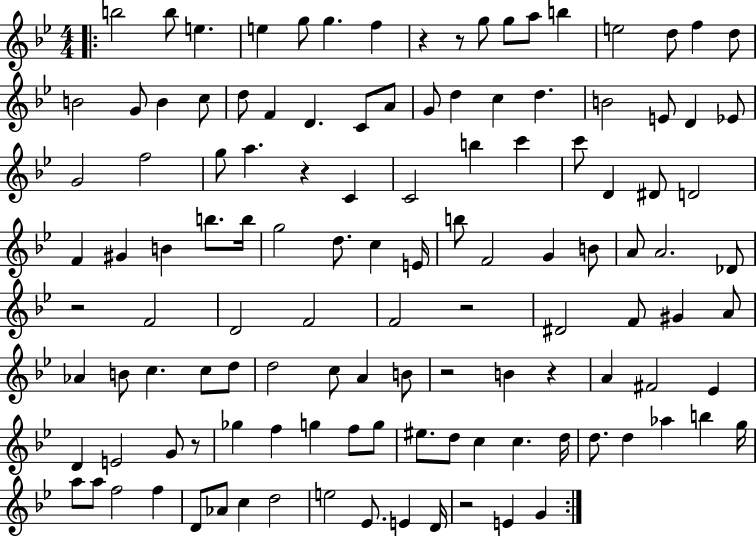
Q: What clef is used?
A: treble